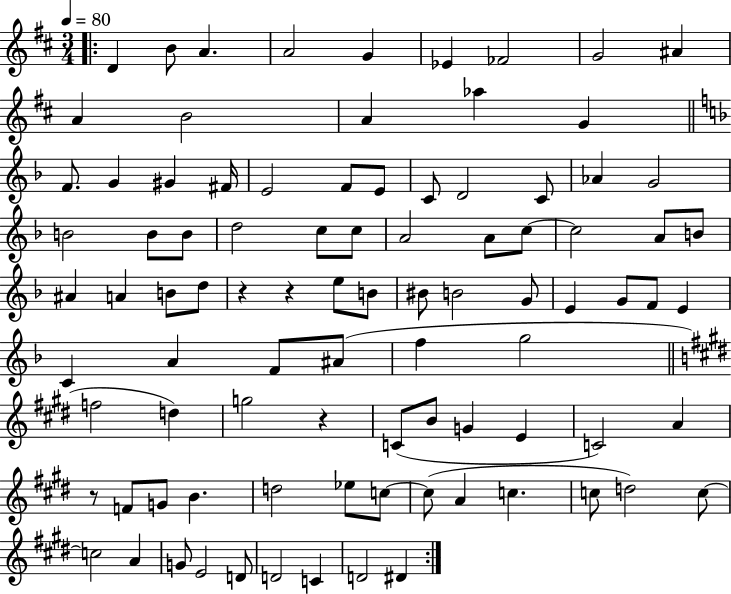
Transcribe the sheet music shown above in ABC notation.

X:1
T:
M:3/4
L:1/8
Q:1/4=80
K:D
|: D2 B A3 | A4 G2 | _E2 _F4 | G4 ^A2 |
A2 B4 | A2 _a2 G2 ||
K:Dm
F3/2 G2 ^G2 ^F/2 | E4 F E | C D4 C | _A2 G4 |
=B4 =B =B | d4 c c | A4 A c- | c4 A =B |
^A2 =A2 =B d | z2 z2 e =B | ^B =B4 G | E2 G F E2 |
C2 A2 F (^A | f2 g4 ||
K:E
=f4 =d2) | =g4 z2 | (=C B =G2 E2 | =C4) A2 |
z =F =G B3 | =d4 _e =c- | (=c A2 =c3 | =c =d4) =c- |
=c4 A2 | =G E4 =D | =D4 =C2 | =D4 ^D2 :|